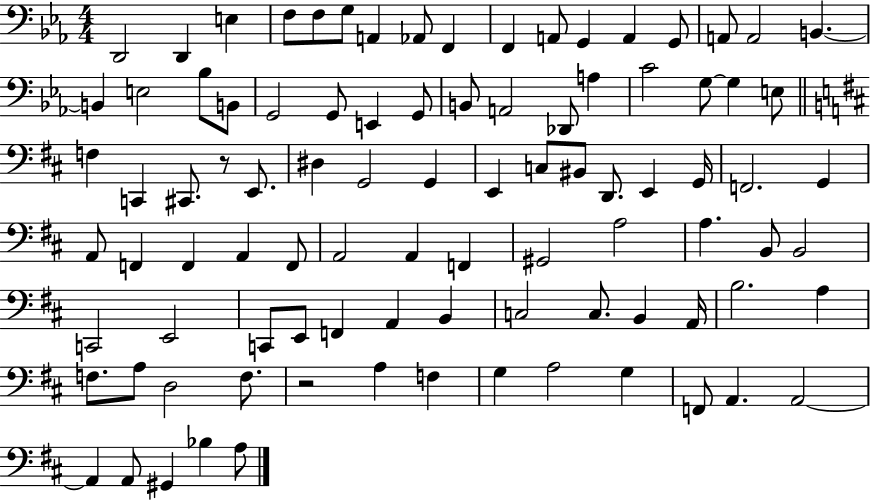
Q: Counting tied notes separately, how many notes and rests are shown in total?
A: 93